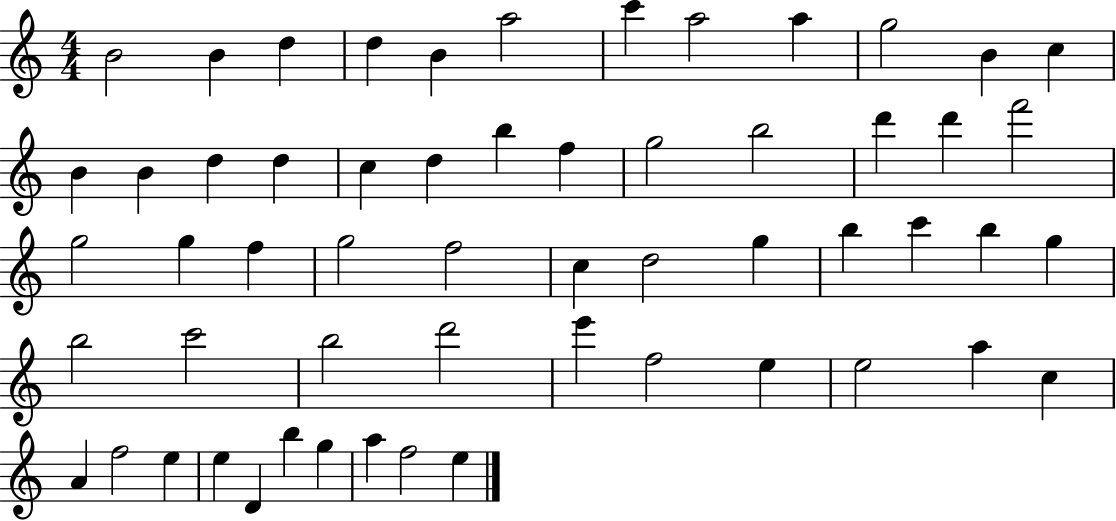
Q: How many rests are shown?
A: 0